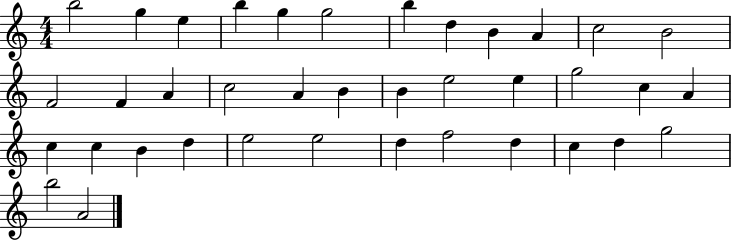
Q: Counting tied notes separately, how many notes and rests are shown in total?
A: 38